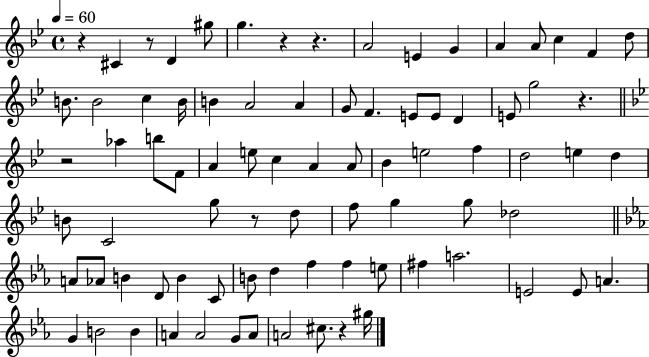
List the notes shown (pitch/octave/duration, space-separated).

R/q C#4/q R/e D4/q G#5/e G5/q. R/q R/q. A4/h E4/q G4/q A4/q A4/e C5/q F4/q D5/e B4/e. B4/h C5/q B4/s B4/q A4/h A4/q G4/e F4/q. E4/e E4/e D4/q E4/e G5/h R/q. R/h Ab5/q B5/e F4/e A4/q E5/e C5/q A4/q A4/e Bb4/q E5/h F5/q D5/h E5/q D5/q B4/e C4/h G5/e R/e D5/e F5/e G5/q G5/e Db5/h A4/e Ab4/e B4/q D4/e B4/q C4/e B4/e D5/q F5/q F5/q E5/e F#5/q A5/h. E4/h E4/e A4/q. G4/q B4/h B4/q A4/q A4/h G4/e A4/e A4/h C#5/e. R/q G#5/s